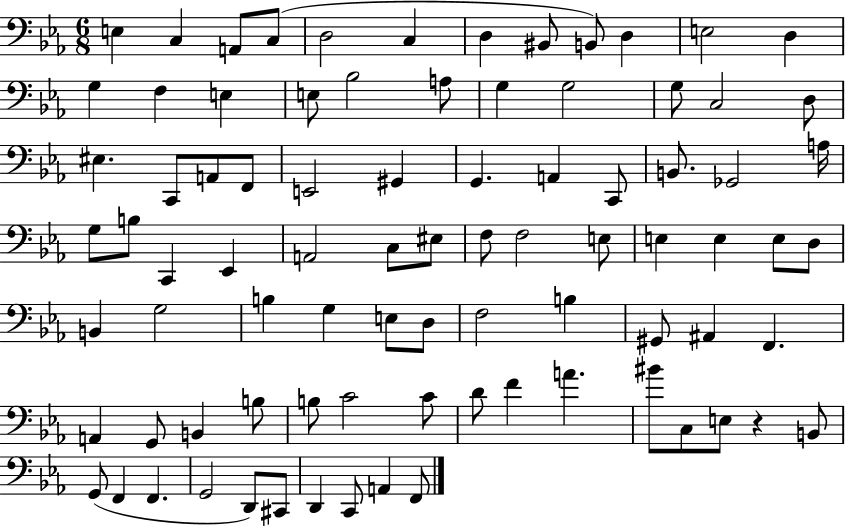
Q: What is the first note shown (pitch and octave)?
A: E3